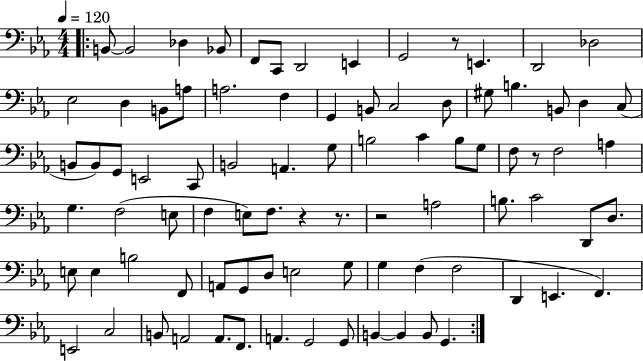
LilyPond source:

{
  \clef bass
  \numericTimeSignature
  \time 4/4
  \key ees \major
  \tempo 4 = 120
  \repeat volta 2 { \bar ".|:" b,8~ b,2 des4 bes,8 | f,8 c,8 d,2 e,4 | g,2 r8 e,4. | d,2 des2 | \break ees2 d4 b,8 a8 | a2. f4 | g,4 b,8 c2 d8 | gis8 b4. b,8 d4 c8( | \break b,8 b,8) g,8 e,2 c,8 | b,2 a,4. g8 | b2 c'4 b8 g8 | f8 r8 f2 a4 | \break g4. f2( e8 | f4 e8) f8. r4 r8. | r2 a2 | b8. c'2 d,8 d8. | \break e8 e4 b2 f,8 | a,8 g,8 d8 e2 g8 | g4 f4( f2 | d,4 e,4. f,4.) | \break e,2 c2 | b,8 a,2 a,8. f,8. | a,4. g,2 g,8 | b,4~ b,4 b,8 g,4. | \break }
}